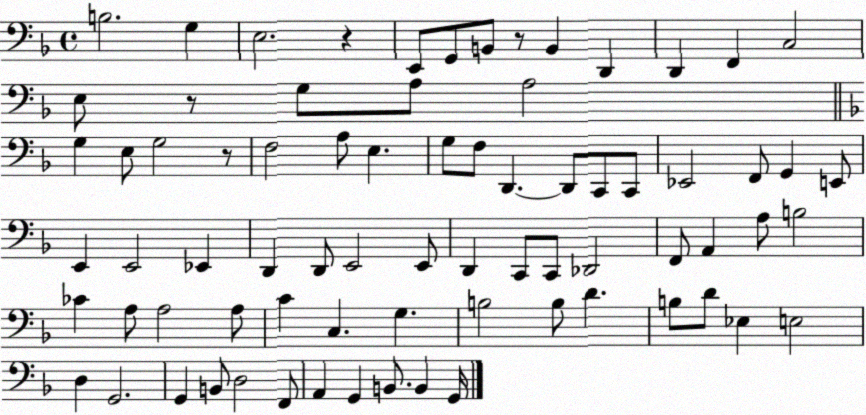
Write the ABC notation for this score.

X:1
T:
M:C
L:1/8
K:F clef=bass
=B,6 G,2 | E,6 z2 | E,, G,, =B,, z =B,,2 D,,2 | D,,2 F,,2 C,4 |
E, z G, A, A,4 ||
K:F clef=bass
G,2 E, G,4 z | F,4 A, E,3 | G, F, D,,3- D,, C,, C,, | _E,,4 F,, G,,2 =E,, |
E,,2 E,,4 _E,,2 | D,,2 D,, E,,4 E,, | D,,2 C,, C,, _D,,4 | F,, A,,2 A, =B,4 |
_C2 A, A,4 A, | C2 C,3 G,3 | =B,4 =B, D3 | =B, D _E,2 =E,4 |
D,2 G,,6 | G,,2 =B,, D,4 F,, | A,,2 G,,2 =B,,3/2 =B,,2 G,,/2 |]